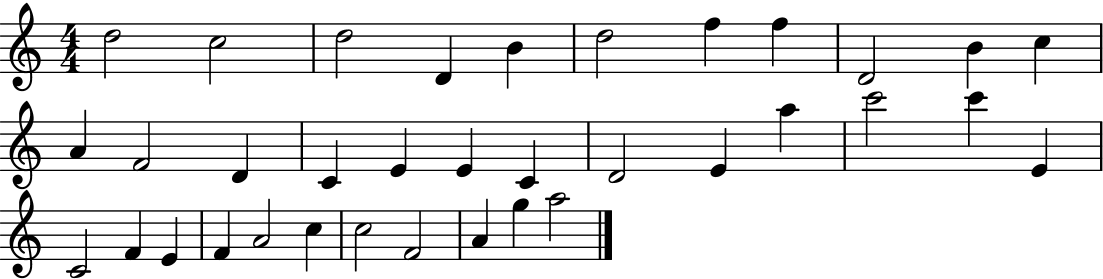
D5/h C5/h D5/h D4/q B4/q D5/h F5/q F5/q D4/h B4/q C5/q A4/q F4/h D4/q C4/q E4/q E4/q C4/q D4/h E4/q A5/q C6/h C6/q E4/q C4/h F4/q E4/q F4/q A4/h C5/q C5/h F4/h A4/q G5/q A5/h